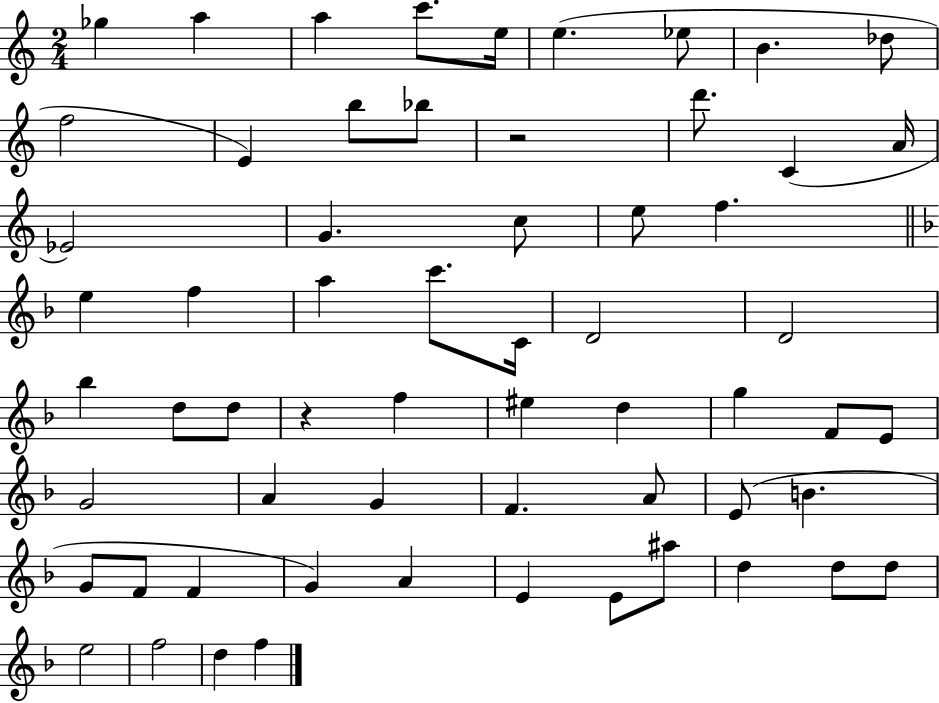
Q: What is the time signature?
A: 2/4